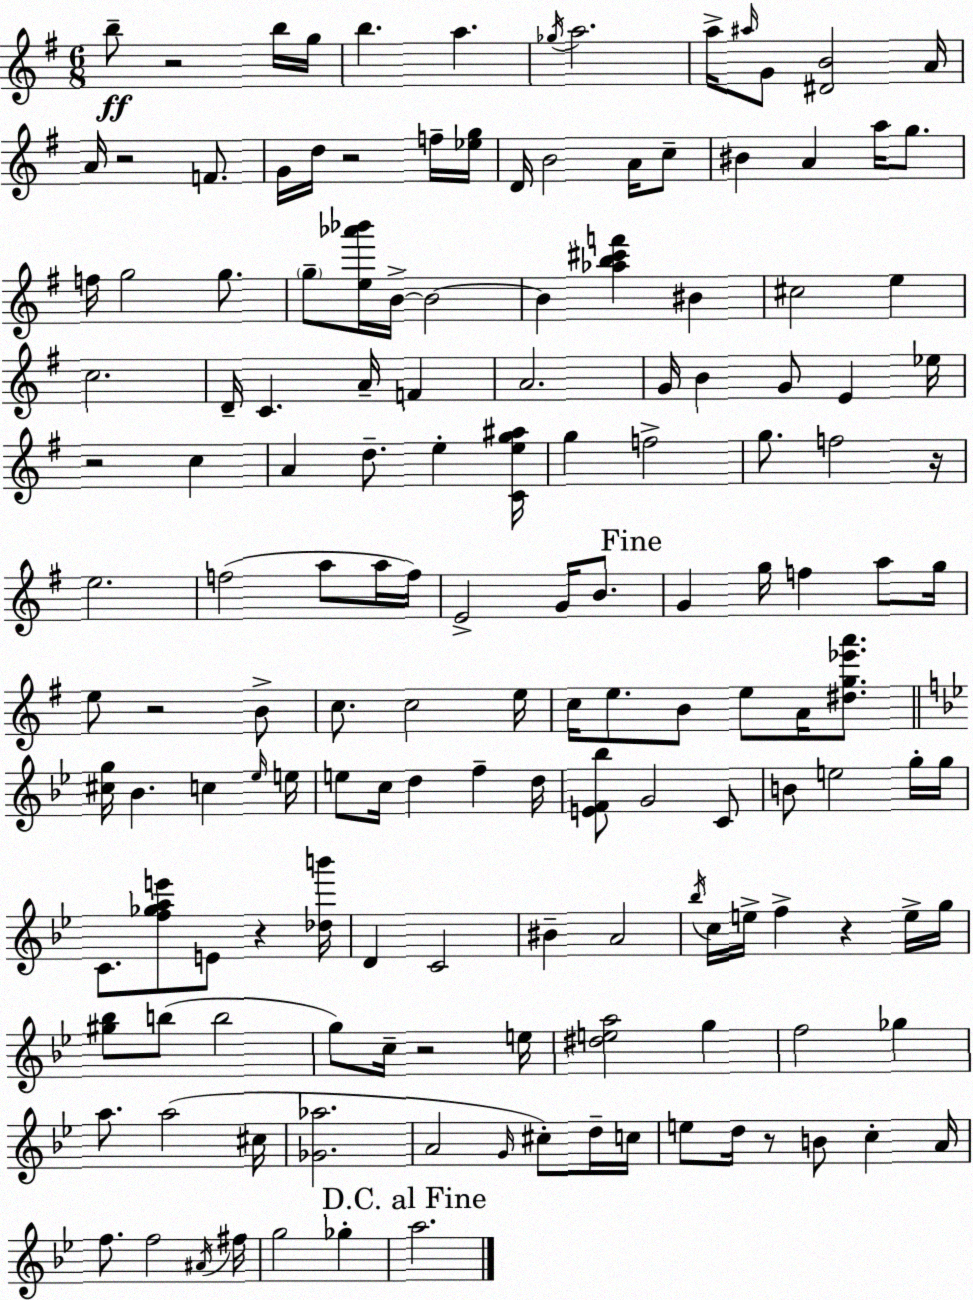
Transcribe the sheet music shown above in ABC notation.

X:1
T:
M:6/8
L:1/8
K:G
!ff!!tenuto!b z4 b/2 g/2 | b3 a3 | {/_g/2} a6 | !accent!a/2 {^a/2} G [^DB]4 =A/2 |
A/2 z4 =F3/2 | G/2 d/2 z4 !tenuto!=f/2 [_eg]/2 | D/2 B4 A/2 !tenuto!c | ^B2 A2 a/2 g3/2 |
=f/2 g4 g3/2 | !tenuto!g [e_a'_b']/2 !accent!=B/2- =B4- | B2 [_ab^c'=f']2 ^B2 | ^c4 e2 |
c6 | !tenuto!D/2 C3 !tenuto!A/2 =F2 | A6 | G/2 B2 G E2 _e/2 |
z4 c2 | A2 !tenuto!d3/2 .e2 [Ceg^a]/2 | g2 !accent!=f4 | g3/2 =f4 z/2 |
e6 | (=f4 a a/2 =f/2) | !accent!E4 G/2 B3/2 "^Fine"| G2 g/2 =f2 a g/2 |
e z4 !accent!B | c3/2 c4 e/2 | c/2 e3/2 B e A/2 [^dg_e'a']3/2 ||
K:Gm
[^cg]/2 B3 =c2 {e/2} =e/2 | =e c/2 d2 !tenuto!f2 d/2 | [=EFb] G4 C | =B =e4 .g/2 g/2 |
C3/2 [f_ga=e'] =E z2 [_d=b']/2 | D2 C4 | !tenuto!^B2 A4 | {/b/2} c/2 !accent!=e/2 !accent!f2 z2 !accent!=e/2 g/2 |
[^gb] (=b =b4 | g) !tenuto!c/2 z4 =e/2 | [^d=ea]4 g2 | f4 _g2 |
a3/2 (a4 ^c/2 | [_G_a]6 | A4 {G/2} .^c) !tenuto!d/2 =c/2 | =e d/2 z =B .c2 A/2 |
f3/2 f4 {/^A/2} ^f/2 | g4 ._g2 | a6 "^D.C. al Fine"|]